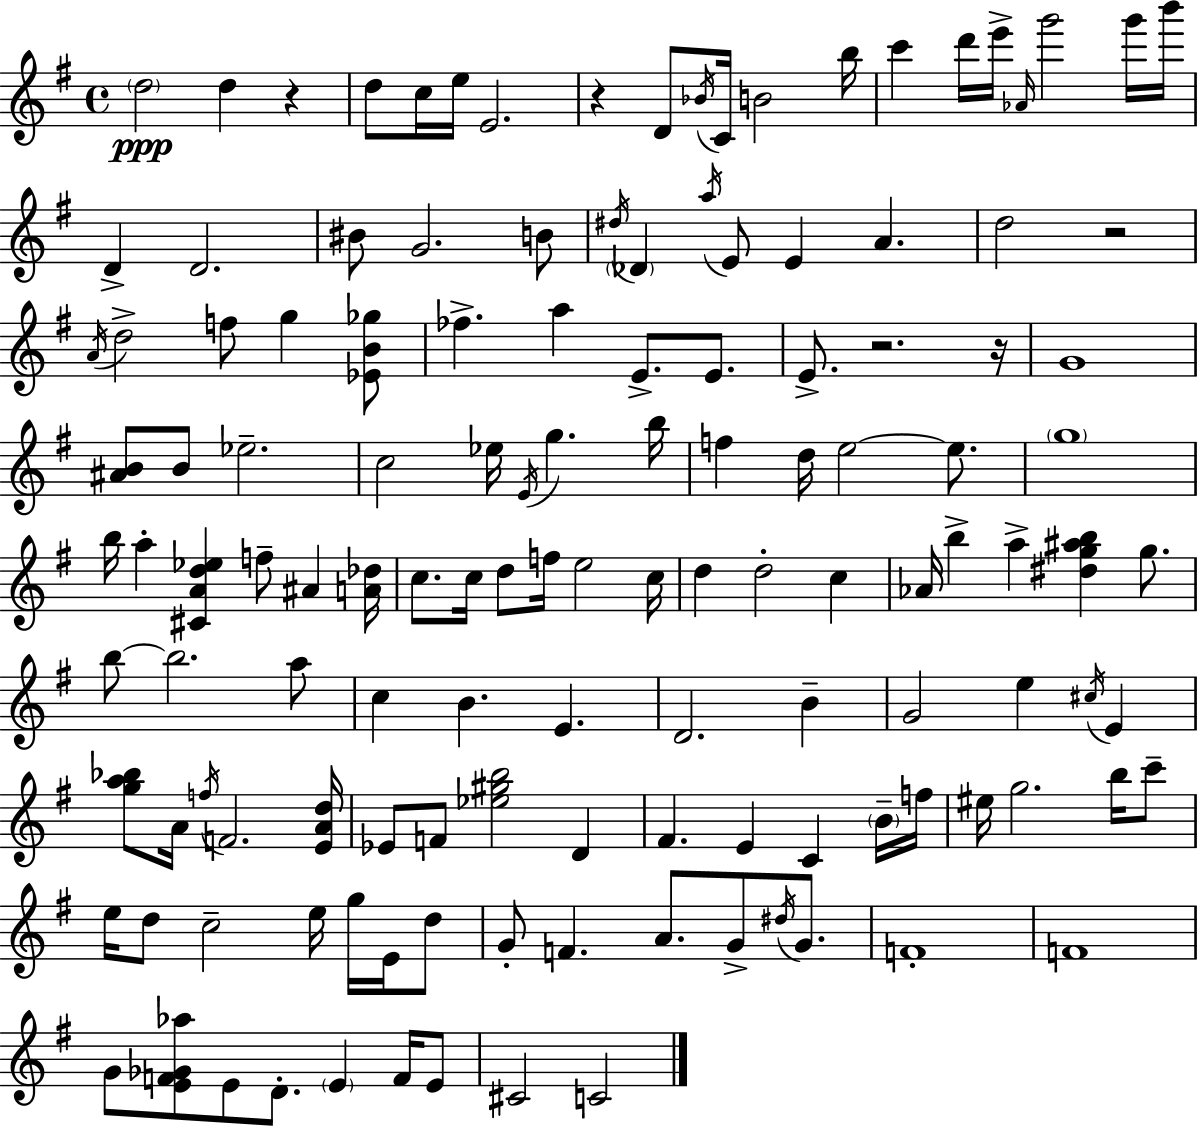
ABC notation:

X:1
T:
M:C
L:1/8
K:G
!ppp!d4 d2 z2 | d c/2 e/2 E6 | z2 D {/_B/2} C/2 =B4 =b/2 | c'2 d'/2 !accent!e'/2 {_A/2} g'4 g'/2 b'/2 |
!accent!D2 D6 | ^B G6 =B | {/^d/2} _D2 {/a/2} E E2 A3 | d4 z4 |
{/A/2} !accent!d4 =f g2 [_EB_g] | !accent!_f3 a2 !accent!E3/2 E3/2 | !accent!E3/2 z6 z/2 | G8 |
[^AB] B !tenuto!_e6 | c4 _e/2 {/=E/2} g3 b/2 | =f2 d/2 e4- e3/2 | g8 |
b/2 .a2 [^CAd_e]2 !tenuto!=f ^A2 [=A_d]/2 | c3/2 c/2 d =f/2 e4 c/2 | d2 .d4 c2 | _A/2 !accent!b2 !accent!=a2 [^dg^ab]2 g3/2 |
b- b6 a | c2 B3 E3 | D6 !tenuto!B2 | G4 e2 {/^c/2} E2 |
[ga_b] A/2 {/=f/2} =F6 [EAd]/2 | _E =F [_e^gb]4 D2 | F3 E2 C2 !tenuto!B/2 =f/2 | ^e/2 g6 b/2 !tenuto!c' |
e/2 d !tenuto!c4 e/2 g/2 E/2 d | .G =F3 A3/2 !accent!G {/^d/2} G3/2 | .=F8 | =F8 |
G [E=F_G_a] E .D3/2 E2 =F/2 E | ^C4 =C4 |]